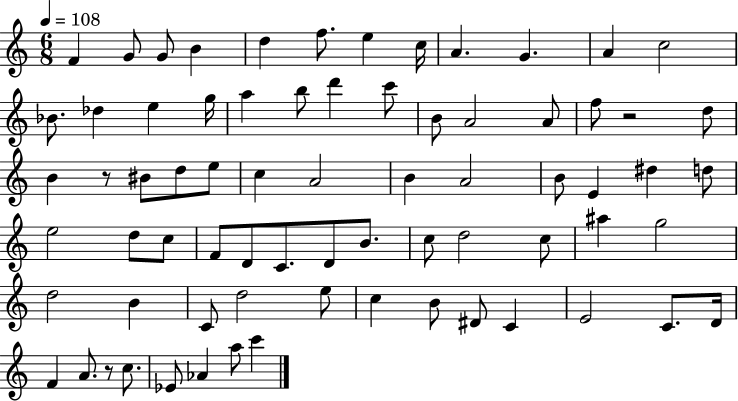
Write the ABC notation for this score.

X:1
T:
M:6/8
L:1/8
Q:1/4=108
K:C
F2 G G B2 | d2 f3/2 e2 c/2 | A3 G3 | A2 c4 |
_B3/2 _d2 e2 g/2 | a2 b d'2 c' | B A4 A | f z4 d |
B2 z ^B d e | c2 A4 | B2 A4 | B E2 ^d2 =d |
e4 d c | F D C3/2 D B3/2 | c d4 c | ^a2 g4 |
d4 B2 | C d4 e | c2 B ^D C2 | E4 C3/2 D/2 |
F2 A3/2 z c3/2 | _E _A2 =a c'2 |]